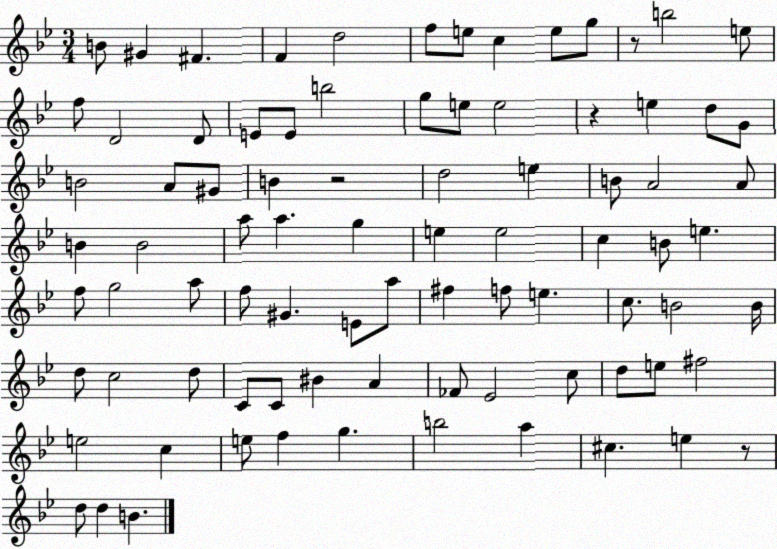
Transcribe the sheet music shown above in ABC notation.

X:1
T:
M:3/4
L:1/8
K:Bb
=B ^G2 ^F3 | F2 d4 | f =e c2 =e g | z =b4 =e |
f D4 D | =E =E =b4 | g =e =e4 | z2 =e2 d G |
=B4 A ^G | =B2 z4 | d4 =e2 | =B A4 A |
=B2 =B4 | a a3 g2 | =e2 =e4 | c2 =B =e3 |
f g4 a | f ^G3 =E a | ^f2 =f =e3 | c3/2 =B4 =B/2 |
d c4 d | C C ^B2 A2 | _F E4 c | d =e ^f4 |
=e4 c2 | =e f2 g3 | =b4 a2 | ^c3 =e2 z |
d d2 =B3 |]